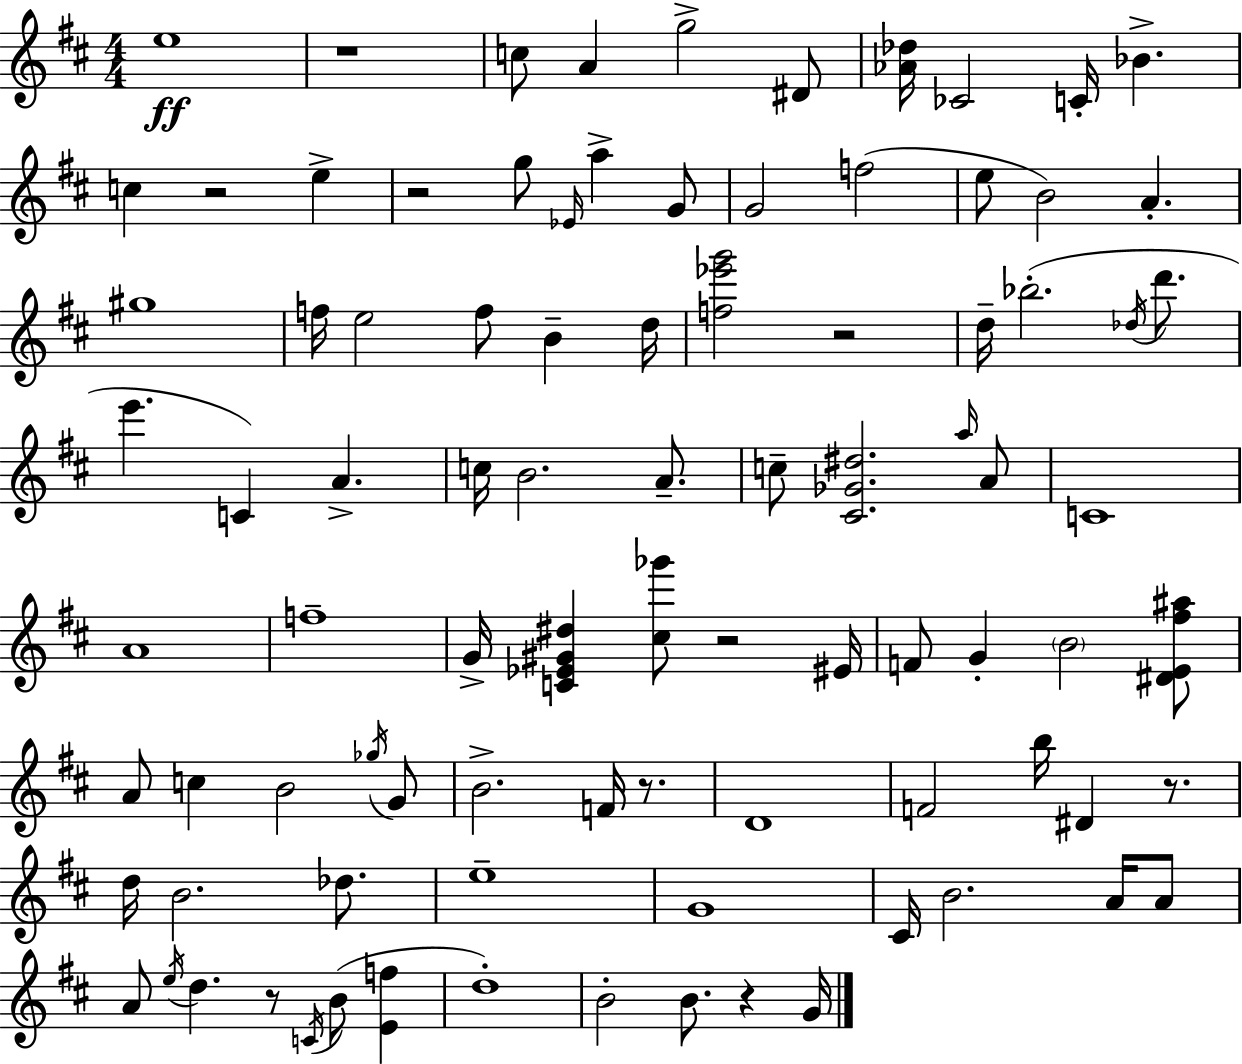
E5/w R/w C5/e A4/q G5/h D#4/e [Ab4,Db5]/s Cb4/h C4/s Bb4/q. C5/q R/h E5/q R/h G5/e {Eb4/s} A5/q G4/e G4/h F5/h E5/e B4/h A4/q. G#5/w F5/s E5/h F5/e B4/q D5/s [F5,Eb6,G6]/h R/h D5/s Bb5/h. {Db5/s} D6/e. E6/q. C4/q A4/q. C5/s B4/h. A4/e. C5/e [C#4,Gb4,D#5]/h. {A5/s} A4/e C4/w A4/w F5/w G4/s [C4,Eb4,G#4,D#5]/q [C#5,Gb6]/e R/h E#4/s F4/e G4/q B4/h [D#4,E4,F#5,A#5]/e A4/e C5/q B4/h {Gb5/s} G4/e B4/h. F4/s R/e. D4/w F4/h B5/s D#4/q R/e. D5/s B4/h. Db5/e. E5/w G4/w C#4/s B4/h. A4/s A4/e A4/e {E5/s} D5/q. R/e {C4/s} B4/e [E4,F5]/q D5/w B4/h B4/e. R/q G4/s